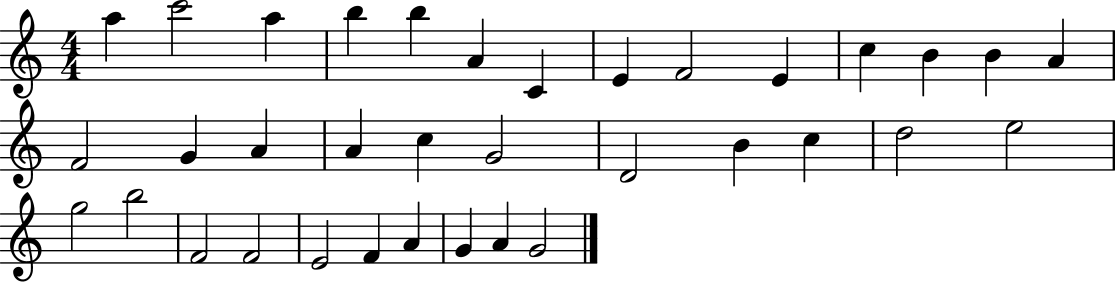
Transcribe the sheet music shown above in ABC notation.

X:1
T:
M:4/4
L:1/8
K:C
a2 c'4 a2 | b2 b2 A2 C2 | E2 F4 E2 | c2 B2 B2 A2 |
F4 G2 A2 | A2 c2 G4 | D4 B2 c2 | d4 e4 |
g4 b4 | F4 F4 | E4 F2 A2 | G2 A2 G4 |]